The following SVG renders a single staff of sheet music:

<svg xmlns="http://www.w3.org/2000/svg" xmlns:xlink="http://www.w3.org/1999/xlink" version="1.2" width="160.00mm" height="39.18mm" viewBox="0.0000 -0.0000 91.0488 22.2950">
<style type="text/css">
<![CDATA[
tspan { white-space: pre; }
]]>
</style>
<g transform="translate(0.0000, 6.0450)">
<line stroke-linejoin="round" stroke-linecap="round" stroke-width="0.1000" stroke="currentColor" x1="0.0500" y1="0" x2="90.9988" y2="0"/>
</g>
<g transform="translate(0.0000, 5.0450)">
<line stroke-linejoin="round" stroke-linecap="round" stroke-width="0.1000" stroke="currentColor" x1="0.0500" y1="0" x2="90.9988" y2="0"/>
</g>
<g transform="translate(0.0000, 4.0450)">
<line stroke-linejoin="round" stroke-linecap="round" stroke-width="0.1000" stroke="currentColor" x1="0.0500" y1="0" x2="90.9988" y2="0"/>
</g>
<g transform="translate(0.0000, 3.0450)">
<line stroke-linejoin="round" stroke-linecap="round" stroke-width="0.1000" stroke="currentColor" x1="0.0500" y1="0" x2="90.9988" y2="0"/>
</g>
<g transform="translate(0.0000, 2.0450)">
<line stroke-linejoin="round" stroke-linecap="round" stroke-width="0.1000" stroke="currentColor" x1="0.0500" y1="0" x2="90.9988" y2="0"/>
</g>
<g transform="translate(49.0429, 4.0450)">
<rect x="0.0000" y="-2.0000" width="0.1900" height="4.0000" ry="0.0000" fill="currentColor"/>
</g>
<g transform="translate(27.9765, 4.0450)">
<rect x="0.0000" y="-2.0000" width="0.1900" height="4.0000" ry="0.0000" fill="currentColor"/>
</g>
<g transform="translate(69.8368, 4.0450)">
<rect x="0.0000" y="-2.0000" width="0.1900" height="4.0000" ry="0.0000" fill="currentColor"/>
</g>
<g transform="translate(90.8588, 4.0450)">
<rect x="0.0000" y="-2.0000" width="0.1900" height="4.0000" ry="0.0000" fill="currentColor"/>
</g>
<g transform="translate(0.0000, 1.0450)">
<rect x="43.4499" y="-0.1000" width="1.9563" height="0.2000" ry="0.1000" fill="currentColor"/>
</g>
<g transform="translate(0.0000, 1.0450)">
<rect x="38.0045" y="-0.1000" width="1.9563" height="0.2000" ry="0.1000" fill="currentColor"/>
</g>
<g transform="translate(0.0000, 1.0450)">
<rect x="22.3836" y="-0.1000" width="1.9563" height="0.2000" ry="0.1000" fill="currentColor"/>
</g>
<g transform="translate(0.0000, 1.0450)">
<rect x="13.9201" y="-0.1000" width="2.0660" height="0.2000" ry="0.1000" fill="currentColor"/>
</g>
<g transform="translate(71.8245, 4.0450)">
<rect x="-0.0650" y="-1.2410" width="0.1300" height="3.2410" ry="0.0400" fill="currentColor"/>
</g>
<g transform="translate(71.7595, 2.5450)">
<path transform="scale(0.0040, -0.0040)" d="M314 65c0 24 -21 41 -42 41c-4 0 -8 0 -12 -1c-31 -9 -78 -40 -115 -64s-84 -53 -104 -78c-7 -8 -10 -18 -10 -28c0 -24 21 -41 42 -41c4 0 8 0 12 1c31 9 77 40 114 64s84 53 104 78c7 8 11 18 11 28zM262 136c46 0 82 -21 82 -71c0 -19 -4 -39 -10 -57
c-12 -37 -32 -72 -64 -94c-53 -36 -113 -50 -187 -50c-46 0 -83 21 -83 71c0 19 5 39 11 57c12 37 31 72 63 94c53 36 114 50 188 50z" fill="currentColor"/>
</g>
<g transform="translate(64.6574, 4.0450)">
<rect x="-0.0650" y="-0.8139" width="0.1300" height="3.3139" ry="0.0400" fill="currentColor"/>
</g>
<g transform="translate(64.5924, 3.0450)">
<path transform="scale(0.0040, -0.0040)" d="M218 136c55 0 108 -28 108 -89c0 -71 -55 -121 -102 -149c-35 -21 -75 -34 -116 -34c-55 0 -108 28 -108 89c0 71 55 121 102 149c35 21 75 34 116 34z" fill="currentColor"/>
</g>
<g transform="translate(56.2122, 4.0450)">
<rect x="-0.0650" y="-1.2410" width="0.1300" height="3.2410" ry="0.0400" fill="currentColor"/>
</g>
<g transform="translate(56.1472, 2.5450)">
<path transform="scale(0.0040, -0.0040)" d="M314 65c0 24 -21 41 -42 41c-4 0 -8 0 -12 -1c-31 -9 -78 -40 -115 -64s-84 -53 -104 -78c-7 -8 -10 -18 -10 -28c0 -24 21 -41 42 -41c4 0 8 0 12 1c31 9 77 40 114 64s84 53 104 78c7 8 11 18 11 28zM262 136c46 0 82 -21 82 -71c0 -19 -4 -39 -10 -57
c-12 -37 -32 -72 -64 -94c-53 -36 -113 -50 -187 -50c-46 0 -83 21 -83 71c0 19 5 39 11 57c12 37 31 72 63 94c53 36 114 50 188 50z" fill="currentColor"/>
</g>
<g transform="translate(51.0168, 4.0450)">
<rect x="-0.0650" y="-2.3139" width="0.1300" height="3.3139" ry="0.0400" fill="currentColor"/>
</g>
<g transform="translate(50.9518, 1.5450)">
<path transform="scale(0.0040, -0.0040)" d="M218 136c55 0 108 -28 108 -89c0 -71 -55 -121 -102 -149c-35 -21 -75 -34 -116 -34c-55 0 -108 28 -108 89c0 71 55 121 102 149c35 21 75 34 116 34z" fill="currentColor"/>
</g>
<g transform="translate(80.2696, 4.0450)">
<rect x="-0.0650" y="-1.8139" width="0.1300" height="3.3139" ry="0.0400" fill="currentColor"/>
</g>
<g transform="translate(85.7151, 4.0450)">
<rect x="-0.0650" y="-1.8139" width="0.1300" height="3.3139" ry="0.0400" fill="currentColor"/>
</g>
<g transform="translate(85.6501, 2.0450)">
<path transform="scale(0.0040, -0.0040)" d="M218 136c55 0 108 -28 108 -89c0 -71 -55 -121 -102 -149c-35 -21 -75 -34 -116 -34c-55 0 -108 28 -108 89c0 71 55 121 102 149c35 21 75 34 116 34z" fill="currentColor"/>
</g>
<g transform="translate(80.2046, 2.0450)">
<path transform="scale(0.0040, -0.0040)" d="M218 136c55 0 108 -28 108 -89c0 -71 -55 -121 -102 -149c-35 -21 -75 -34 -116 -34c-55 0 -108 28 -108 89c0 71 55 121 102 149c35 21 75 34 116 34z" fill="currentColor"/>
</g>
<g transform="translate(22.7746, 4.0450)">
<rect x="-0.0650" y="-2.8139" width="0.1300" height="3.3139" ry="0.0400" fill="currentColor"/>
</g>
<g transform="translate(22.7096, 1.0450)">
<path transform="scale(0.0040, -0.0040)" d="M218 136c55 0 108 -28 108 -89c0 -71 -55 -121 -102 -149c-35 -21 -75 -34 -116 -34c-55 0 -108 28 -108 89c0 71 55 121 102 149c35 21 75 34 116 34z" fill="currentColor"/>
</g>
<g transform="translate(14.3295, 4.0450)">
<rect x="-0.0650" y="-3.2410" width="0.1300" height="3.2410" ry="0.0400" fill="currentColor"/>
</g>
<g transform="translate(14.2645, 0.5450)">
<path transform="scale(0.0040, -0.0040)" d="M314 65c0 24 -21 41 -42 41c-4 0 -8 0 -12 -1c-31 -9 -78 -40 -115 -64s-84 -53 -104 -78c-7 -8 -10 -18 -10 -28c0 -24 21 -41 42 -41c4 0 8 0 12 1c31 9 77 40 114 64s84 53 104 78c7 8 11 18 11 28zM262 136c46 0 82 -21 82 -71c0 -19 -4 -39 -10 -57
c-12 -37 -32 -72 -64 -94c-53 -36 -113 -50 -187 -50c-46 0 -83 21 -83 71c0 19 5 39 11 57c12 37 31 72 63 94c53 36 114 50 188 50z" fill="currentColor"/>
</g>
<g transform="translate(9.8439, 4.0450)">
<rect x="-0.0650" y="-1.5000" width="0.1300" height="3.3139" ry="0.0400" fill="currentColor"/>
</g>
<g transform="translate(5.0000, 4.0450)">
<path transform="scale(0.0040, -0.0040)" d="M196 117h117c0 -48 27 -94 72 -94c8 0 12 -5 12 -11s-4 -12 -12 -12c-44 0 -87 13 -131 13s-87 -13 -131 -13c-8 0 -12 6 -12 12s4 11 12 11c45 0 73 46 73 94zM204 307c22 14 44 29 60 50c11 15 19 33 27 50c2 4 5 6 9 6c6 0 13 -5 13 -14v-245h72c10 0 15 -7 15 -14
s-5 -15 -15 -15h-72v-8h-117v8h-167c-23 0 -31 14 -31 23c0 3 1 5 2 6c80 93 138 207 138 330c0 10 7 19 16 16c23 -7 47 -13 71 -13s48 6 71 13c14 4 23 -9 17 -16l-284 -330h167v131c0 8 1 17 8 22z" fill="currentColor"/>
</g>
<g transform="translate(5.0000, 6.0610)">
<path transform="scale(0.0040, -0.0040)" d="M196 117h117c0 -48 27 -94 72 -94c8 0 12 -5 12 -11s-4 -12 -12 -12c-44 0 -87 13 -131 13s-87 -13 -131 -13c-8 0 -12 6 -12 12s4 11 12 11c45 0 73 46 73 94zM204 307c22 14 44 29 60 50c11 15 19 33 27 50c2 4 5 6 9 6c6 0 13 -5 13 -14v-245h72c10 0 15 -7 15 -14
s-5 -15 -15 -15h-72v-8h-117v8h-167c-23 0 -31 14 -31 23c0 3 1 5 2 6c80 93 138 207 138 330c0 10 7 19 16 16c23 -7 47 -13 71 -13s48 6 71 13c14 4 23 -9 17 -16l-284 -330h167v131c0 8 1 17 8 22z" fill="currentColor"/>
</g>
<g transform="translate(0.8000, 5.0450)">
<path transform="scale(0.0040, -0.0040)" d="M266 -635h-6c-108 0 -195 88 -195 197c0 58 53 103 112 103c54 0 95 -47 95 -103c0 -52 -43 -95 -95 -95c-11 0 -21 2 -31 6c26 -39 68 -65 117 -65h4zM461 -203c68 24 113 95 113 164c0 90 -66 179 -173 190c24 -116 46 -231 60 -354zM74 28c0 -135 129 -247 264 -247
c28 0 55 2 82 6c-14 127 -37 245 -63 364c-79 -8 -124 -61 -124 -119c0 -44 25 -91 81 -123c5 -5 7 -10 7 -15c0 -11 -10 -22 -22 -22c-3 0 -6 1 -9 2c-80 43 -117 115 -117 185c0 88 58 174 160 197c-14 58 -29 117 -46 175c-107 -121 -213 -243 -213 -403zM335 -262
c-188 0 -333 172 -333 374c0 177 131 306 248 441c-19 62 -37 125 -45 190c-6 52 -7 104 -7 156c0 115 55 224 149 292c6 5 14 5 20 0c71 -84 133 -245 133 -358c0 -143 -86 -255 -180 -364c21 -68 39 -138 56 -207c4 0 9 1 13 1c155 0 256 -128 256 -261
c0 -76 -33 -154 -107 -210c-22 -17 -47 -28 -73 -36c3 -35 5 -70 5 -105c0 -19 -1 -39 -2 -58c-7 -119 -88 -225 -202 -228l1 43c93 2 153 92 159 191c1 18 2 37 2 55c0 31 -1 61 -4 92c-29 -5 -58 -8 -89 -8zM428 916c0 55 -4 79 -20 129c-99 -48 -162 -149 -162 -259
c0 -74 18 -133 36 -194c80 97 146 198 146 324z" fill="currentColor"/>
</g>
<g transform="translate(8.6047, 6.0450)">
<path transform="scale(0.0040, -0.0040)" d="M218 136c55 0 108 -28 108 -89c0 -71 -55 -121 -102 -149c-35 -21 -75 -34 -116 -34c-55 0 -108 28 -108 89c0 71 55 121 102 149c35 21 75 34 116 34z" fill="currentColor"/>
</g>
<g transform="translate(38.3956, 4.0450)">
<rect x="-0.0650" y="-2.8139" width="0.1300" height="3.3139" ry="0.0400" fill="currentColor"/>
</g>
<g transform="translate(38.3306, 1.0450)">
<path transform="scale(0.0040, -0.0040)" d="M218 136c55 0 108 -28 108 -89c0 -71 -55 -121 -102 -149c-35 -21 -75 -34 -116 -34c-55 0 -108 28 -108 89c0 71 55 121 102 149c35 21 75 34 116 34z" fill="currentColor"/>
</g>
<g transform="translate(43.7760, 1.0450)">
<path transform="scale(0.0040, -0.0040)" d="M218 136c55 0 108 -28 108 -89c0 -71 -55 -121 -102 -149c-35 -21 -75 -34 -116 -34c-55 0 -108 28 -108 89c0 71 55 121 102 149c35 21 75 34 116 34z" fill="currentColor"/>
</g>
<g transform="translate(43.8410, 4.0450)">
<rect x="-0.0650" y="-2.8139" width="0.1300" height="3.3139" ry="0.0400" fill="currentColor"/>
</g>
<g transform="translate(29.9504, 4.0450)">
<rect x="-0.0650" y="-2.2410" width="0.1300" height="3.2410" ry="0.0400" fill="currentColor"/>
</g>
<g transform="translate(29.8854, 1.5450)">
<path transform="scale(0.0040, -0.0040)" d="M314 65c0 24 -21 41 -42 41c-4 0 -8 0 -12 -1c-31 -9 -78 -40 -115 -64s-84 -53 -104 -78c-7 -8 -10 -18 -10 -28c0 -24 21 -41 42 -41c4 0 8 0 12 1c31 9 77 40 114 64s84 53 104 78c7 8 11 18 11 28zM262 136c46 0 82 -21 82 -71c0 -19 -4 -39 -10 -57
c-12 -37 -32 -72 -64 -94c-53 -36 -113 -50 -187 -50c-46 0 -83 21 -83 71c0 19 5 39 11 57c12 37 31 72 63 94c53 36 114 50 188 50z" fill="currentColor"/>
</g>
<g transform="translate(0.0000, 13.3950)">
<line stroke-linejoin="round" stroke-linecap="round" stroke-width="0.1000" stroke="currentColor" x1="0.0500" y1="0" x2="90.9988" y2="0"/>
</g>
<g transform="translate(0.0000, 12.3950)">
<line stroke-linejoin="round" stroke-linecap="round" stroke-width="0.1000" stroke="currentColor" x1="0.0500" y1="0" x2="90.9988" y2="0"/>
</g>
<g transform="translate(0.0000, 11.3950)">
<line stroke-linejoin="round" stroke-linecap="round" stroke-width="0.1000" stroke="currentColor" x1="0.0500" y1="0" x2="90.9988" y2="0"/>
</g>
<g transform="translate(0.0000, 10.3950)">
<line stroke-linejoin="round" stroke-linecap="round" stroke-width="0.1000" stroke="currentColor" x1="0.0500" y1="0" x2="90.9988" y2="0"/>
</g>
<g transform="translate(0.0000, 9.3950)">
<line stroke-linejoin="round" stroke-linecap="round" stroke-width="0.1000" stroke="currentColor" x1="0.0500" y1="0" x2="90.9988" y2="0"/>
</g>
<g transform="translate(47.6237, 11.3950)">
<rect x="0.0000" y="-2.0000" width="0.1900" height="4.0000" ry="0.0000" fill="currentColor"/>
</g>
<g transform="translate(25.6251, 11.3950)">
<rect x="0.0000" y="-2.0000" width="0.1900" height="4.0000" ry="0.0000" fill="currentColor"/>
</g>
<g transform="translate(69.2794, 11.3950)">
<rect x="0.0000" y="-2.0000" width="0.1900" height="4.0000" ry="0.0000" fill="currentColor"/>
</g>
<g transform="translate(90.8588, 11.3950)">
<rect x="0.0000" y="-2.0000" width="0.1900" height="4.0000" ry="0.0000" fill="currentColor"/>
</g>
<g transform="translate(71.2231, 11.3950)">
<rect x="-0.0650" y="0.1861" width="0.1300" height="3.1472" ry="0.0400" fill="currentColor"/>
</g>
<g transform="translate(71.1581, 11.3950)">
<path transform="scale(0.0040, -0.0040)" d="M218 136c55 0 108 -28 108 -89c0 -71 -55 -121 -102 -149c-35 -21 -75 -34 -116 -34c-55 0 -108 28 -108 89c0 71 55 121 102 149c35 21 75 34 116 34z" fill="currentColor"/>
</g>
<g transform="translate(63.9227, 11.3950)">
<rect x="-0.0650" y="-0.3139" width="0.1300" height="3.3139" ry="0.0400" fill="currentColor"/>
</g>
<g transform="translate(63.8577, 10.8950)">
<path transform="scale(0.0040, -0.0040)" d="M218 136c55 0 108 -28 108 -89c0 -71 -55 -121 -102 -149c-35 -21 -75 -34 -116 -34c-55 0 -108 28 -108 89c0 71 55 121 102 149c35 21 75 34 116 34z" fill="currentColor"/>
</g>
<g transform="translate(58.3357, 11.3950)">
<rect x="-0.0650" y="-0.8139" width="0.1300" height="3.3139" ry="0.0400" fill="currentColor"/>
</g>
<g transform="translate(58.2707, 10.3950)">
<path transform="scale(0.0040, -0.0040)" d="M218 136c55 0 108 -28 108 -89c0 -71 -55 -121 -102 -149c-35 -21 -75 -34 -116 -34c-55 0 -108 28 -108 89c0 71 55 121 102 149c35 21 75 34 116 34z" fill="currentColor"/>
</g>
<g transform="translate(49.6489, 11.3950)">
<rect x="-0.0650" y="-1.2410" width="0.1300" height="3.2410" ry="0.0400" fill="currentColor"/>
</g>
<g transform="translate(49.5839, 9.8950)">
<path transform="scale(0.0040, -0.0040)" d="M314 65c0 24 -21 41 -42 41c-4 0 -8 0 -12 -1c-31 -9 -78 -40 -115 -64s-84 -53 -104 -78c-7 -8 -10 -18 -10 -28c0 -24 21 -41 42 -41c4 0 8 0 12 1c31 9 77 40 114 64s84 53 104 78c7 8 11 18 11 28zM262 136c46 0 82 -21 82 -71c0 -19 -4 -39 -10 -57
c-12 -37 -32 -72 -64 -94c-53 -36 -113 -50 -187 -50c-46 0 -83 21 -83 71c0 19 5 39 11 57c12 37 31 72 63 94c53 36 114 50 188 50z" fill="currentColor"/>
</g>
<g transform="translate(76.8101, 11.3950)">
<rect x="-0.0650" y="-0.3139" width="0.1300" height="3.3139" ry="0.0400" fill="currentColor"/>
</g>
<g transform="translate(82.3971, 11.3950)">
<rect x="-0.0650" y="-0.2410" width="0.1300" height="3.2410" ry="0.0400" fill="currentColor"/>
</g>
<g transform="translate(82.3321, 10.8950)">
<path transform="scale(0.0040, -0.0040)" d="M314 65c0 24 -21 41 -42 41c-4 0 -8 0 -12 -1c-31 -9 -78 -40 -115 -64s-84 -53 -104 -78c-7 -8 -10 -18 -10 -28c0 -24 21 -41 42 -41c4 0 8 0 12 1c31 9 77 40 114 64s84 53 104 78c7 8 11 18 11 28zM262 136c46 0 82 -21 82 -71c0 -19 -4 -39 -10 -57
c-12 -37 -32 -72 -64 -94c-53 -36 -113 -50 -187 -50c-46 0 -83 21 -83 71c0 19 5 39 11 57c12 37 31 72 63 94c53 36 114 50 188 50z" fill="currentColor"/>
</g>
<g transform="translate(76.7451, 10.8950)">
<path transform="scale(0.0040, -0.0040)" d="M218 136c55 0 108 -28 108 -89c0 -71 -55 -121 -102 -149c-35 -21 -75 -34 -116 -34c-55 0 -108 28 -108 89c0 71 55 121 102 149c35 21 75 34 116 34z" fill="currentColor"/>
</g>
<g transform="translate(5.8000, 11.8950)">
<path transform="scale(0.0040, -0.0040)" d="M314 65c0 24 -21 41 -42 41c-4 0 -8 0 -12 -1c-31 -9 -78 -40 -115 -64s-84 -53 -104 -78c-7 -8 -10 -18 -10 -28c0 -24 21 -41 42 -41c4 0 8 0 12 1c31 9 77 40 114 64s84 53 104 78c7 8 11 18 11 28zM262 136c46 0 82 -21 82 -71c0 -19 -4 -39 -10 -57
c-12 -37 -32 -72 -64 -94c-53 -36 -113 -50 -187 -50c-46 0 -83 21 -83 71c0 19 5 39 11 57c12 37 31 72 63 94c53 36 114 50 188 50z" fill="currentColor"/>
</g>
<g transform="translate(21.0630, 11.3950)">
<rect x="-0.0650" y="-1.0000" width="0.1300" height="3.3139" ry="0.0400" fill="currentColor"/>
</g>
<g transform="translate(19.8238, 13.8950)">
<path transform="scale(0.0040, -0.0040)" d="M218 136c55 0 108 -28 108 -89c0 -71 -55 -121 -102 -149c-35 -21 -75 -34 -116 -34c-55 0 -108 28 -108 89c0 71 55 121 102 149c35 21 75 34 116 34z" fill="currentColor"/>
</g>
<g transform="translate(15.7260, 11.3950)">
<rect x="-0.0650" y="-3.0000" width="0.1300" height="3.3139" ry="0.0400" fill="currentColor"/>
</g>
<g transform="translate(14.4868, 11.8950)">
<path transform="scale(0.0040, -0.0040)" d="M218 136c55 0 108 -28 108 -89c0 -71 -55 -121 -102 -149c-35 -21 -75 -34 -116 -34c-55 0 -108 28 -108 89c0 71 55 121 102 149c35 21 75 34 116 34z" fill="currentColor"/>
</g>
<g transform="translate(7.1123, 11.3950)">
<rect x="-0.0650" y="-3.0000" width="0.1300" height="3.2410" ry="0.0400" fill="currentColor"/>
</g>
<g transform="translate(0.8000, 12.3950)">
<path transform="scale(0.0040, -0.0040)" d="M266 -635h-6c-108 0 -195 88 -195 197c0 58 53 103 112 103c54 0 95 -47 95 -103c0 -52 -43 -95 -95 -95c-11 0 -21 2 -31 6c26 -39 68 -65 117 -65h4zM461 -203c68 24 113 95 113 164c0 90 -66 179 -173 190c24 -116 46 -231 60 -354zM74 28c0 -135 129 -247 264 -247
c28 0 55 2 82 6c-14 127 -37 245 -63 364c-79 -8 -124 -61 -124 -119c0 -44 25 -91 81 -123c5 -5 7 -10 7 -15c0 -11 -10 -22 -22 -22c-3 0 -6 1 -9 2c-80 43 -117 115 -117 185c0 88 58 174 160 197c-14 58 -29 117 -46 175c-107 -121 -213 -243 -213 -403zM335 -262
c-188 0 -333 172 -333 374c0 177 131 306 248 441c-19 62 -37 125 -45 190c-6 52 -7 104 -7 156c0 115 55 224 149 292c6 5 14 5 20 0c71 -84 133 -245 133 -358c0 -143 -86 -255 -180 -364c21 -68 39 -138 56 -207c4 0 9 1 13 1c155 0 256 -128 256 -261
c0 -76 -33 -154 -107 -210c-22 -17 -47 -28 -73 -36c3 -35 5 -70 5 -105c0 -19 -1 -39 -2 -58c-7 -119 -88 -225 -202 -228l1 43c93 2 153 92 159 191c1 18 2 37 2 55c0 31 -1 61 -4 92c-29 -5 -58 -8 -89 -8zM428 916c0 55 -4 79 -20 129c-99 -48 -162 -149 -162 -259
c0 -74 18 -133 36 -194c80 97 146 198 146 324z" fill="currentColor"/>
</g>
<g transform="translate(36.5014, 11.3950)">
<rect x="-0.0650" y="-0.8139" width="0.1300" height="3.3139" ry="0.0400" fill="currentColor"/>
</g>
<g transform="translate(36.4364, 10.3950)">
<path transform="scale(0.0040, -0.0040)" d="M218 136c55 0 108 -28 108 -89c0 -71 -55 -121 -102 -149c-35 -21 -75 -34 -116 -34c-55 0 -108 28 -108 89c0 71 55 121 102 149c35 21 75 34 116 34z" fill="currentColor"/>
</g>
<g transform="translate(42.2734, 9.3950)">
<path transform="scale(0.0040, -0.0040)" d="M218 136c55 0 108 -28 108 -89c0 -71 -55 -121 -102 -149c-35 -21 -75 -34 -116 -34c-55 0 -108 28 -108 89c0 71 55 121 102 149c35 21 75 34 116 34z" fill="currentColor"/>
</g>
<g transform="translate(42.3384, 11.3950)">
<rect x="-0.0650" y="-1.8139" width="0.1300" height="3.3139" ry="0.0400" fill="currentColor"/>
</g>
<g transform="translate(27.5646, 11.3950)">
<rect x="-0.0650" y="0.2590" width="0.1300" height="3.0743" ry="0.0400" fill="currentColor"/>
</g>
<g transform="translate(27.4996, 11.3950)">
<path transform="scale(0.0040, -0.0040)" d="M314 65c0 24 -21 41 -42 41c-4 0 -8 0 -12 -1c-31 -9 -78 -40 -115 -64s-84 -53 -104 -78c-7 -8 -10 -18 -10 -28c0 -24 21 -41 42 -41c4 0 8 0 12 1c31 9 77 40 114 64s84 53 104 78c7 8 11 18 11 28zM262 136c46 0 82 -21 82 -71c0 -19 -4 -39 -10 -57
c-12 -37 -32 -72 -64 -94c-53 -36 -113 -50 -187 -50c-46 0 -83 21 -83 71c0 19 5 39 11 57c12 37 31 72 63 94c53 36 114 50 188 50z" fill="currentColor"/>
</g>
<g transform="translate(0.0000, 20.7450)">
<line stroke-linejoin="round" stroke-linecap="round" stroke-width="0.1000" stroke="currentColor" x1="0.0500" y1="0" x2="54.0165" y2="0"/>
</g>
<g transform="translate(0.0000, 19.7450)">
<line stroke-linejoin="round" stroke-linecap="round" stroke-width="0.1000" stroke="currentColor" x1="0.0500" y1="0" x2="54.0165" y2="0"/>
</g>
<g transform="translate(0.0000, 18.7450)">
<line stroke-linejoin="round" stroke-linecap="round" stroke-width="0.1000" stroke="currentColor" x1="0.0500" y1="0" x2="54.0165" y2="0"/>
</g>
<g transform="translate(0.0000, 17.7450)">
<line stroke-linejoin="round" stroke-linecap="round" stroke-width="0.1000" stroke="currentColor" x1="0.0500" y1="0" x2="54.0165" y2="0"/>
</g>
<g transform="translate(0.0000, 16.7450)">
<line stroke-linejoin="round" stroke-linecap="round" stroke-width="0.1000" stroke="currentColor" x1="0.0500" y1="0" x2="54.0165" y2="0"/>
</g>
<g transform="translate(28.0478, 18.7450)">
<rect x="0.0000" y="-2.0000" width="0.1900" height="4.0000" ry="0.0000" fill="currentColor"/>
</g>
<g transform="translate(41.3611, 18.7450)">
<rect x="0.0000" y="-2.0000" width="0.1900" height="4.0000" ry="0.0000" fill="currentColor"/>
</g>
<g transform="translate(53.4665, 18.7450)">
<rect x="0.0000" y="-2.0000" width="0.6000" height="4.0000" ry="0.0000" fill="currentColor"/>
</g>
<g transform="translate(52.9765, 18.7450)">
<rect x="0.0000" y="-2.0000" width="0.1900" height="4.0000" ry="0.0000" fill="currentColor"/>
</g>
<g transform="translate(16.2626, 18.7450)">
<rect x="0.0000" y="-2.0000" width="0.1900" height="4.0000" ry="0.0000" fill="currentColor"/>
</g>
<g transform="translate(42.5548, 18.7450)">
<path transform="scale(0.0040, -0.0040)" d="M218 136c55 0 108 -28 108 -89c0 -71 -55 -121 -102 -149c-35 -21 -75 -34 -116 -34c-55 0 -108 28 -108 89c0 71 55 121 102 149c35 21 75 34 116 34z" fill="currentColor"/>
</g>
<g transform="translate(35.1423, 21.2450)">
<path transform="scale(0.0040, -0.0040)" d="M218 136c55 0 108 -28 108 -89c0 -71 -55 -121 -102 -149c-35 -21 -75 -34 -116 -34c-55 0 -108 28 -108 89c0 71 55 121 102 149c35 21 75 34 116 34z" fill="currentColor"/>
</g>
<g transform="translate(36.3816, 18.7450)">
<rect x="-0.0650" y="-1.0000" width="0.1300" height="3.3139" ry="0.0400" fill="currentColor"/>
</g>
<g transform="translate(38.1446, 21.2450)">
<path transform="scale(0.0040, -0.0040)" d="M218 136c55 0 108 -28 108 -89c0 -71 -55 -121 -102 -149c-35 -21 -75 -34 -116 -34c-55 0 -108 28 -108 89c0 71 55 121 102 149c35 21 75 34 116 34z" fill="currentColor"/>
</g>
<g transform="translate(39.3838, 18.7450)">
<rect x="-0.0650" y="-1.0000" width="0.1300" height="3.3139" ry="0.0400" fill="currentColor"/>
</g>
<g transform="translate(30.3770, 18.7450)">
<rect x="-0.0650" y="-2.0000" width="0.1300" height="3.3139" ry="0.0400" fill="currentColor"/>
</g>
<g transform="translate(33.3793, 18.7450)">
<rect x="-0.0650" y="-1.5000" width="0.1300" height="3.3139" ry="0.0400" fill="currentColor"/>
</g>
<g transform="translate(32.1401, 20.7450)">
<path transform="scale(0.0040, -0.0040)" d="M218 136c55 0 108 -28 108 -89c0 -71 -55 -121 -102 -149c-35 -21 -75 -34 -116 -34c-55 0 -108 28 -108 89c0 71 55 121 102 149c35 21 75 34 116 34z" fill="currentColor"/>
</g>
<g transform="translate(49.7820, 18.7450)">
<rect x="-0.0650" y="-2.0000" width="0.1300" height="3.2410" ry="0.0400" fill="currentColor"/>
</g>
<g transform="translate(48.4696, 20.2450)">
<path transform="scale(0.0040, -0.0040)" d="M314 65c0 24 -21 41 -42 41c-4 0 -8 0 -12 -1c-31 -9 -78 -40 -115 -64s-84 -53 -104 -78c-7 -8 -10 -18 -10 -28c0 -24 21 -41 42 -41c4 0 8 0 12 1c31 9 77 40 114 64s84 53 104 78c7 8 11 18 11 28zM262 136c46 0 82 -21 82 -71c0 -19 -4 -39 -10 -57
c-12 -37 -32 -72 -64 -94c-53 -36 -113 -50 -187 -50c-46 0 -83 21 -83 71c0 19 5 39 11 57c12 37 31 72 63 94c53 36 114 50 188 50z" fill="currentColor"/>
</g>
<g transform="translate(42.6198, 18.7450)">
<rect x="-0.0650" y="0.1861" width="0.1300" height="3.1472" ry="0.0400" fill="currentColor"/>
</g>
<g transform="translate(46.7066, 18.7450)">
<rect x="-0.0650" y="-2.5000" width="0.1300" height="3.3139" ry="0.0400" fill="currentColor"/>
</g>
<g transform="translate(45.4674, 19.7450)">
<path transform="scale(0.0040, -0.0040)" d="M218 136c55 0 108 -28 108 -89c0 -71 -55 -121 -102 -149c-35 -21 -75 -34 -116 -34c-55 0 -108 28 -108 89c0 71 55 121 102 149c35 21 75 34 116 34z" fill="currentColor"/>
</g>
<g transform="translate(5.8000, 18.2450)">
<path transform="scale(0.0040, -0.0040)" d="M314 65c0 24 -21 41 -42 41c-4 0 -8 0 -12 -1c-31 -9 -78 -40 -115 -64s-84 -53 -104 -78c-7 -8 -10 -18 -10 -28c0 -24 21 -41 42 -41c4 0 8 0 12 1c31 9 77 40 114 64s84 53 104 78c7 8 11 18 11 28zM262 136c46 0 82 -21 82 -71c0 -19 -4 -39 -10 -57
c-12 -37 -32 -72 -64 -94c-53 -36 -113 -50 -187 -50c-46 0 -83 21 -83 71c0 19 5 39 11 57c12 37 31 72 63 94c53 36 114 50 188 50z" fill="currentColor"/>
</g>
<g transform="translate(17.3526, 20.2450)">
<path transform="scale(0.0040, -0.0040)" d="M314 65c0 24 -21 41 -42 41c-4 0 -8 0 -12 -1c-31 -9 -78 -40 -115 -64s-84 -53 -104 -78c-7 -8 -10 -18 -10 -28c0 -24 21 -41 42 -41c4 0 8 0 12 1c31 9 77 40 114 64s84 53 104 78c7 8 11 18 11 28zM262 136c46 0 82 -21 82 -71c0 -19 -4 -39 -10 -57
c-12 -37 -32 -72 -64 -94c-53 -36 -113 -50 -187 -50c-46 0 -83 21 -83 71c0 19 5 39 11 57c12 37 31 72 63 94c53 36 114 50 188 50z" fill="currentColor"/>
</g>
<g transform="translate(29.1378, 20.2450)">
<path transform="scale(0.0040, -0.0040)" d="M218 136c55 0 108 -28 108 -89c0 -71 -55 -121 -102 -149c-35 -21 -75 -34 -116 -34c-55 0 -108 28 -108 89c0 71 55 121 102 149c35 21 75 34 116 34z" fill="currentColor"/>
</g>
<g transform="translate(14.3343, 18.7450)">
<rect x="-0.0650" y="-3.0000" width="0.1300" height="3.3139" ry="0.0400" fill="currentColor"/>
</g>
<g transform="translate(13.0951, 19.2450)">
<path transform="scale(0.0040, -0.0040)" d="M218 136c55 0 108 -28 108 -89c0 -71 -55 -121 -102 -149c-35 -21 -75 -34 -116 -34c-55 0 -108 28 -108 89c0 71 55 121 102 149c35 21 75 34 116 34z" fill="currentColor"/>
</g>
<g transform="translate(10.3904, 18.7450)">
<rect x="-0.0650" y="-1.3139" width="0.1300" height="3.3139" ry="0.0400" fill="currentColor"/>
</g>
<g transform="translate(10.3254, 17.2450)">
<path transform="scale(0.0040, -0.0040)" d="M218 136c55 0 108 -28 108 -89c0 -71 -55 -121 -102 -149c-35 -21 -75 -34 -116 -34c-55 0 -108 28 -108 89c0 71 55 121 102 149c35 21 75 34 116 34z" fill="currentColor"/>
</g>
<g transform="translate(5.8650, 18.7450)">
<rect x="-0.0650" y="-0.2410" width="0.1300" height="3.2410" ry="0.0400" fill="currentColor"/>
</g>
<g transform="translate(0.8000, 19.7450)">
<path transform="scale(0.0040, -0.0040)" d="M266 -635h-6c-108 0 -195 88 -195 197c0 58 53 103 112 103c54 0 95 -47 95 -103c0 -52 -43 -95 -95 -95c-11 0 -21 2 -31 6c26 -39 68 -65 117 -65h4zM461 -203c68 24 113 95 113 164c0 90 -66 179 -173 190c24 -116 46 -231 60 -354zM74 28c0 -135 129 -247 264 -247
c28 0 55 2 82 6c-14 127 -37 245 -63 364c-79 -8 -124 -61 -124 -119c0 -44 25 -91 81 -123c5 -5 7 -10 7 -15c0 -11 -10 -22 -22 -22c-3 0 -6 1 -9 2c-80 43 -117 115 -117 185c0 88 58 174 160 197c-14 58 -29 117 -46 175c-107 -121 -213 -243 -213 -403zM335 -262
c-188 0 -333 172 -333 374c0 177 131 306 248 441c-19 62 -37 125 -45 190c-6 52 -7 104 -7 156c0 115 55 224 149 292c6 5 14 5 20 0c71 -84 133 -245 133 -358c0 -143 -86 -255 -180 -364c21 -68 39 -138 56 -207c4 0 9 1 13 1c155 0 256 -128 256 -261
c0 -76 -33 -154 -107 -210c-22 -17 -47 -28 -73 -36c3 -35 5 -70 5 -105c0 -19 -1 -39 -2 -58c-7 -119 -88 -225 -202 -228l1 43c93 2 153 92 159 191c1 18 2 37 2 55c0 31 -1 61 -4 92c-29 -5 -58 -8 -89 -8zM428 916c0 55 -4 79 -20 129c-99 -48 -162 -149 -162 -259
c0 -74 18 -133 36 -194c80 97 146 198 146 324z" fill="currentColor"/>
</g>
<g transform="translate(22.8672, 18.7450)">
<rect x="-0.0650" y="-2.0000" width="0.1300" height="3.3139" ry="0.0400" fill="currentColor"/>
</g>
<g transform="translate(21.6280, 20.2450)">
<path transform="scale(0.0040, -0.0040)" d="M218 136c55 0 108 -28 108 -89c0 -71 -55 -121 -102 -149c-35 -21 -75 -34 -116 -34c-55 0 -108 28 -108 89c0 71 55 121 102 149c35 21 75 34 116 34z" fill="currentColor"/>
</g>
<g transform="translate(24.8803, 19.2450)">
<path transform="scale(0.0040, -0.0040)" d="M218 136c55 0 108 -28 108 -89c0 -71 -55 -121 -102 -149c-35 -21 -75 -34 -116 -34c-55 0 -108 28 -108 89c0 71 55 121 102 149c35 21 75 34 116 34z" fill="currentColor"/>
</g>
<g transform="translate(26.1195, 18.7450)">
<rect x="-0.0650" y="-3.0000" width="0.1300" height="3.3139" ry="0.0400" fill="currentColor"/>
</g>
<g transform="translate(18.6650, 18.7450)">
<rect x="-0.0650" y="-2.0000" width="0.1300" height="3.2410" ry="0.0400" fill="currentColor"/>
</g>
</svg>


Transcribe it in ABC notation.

X:1
T:
M:4/4
L:1/8
K:C
E2 b4 a2 | g4 a2 a2 | g2 e4 d2 | e4 f2 f2 |
A4 A2 D2 | B4 d2 f2 | e4 d2 c2 | B2 c2 c4 |
c4 e2 A2 | F4 F2 A2 | F2 E2 D2 D2 | B2 G2 F4 |]